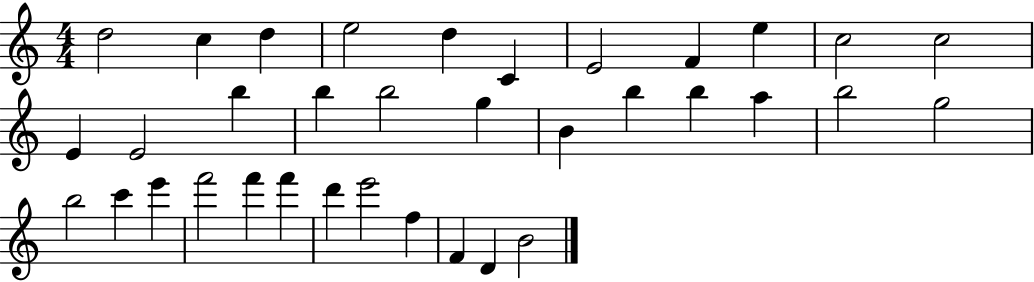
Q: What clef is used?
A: treble